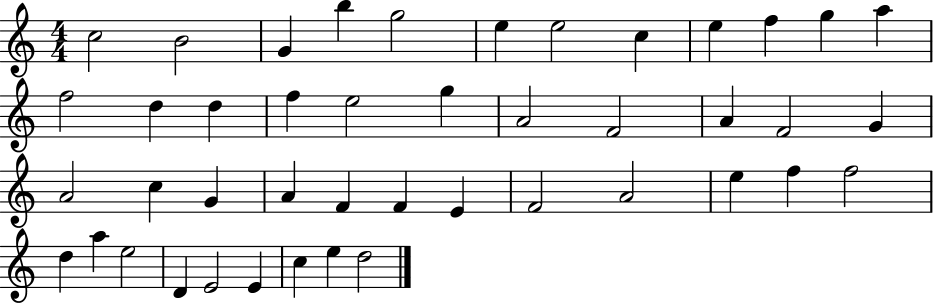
{
  \clef treble
  \numericTimeSignature
  \time 4/4
  \key c \major
  c''2 b'2 | g'4 b''4 g''2 | e''4 e''2 c''4 | e''4 f''4 g''4 a''4 | \break f''2 d''4 d''4 | f''4 e''2 g''4 | a'2 f'2 | a'4 f'2 g'4 | \break a'2 c''4 g'4 | a'4 f'4 f'4 e'4 | f'2 a'2 | e''4 f''4 f''2 | \break d''4 a''4 e''2 | d'4 e'2 e'4 | c''4 e''4 d''2 | \bar "|."
}